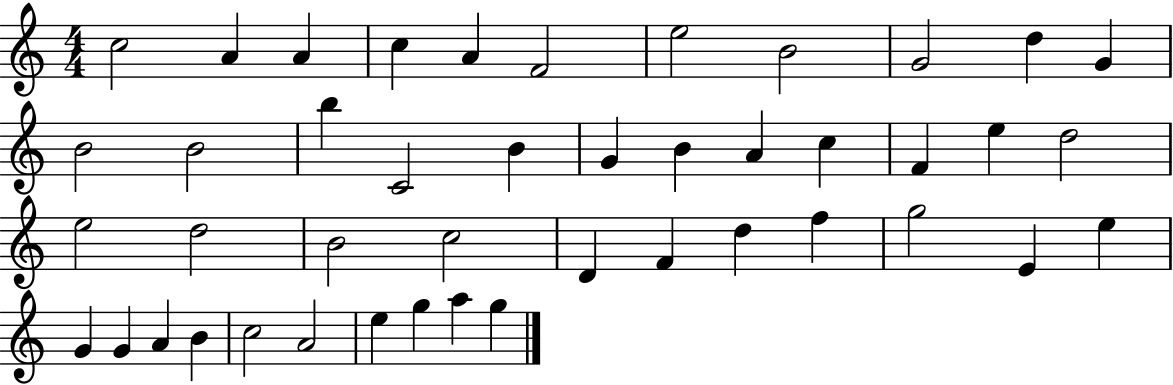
X:1
T:
M:4/4
L:1/8
K:C
c4 A2 A2 | c2 A2 F4 | e4 B4 | G4 d2 G2 |
B4 B4 | b2 C4 B2 | G2 B2 A2 c2 | F2 e2 d4 |
e4 d4 | B4 c4 | D2 F2 d2 f2 | g4 E2 e2 |
G2 G2 A2 B2 | c4 A4 | e2 g2 a2 g2 |]